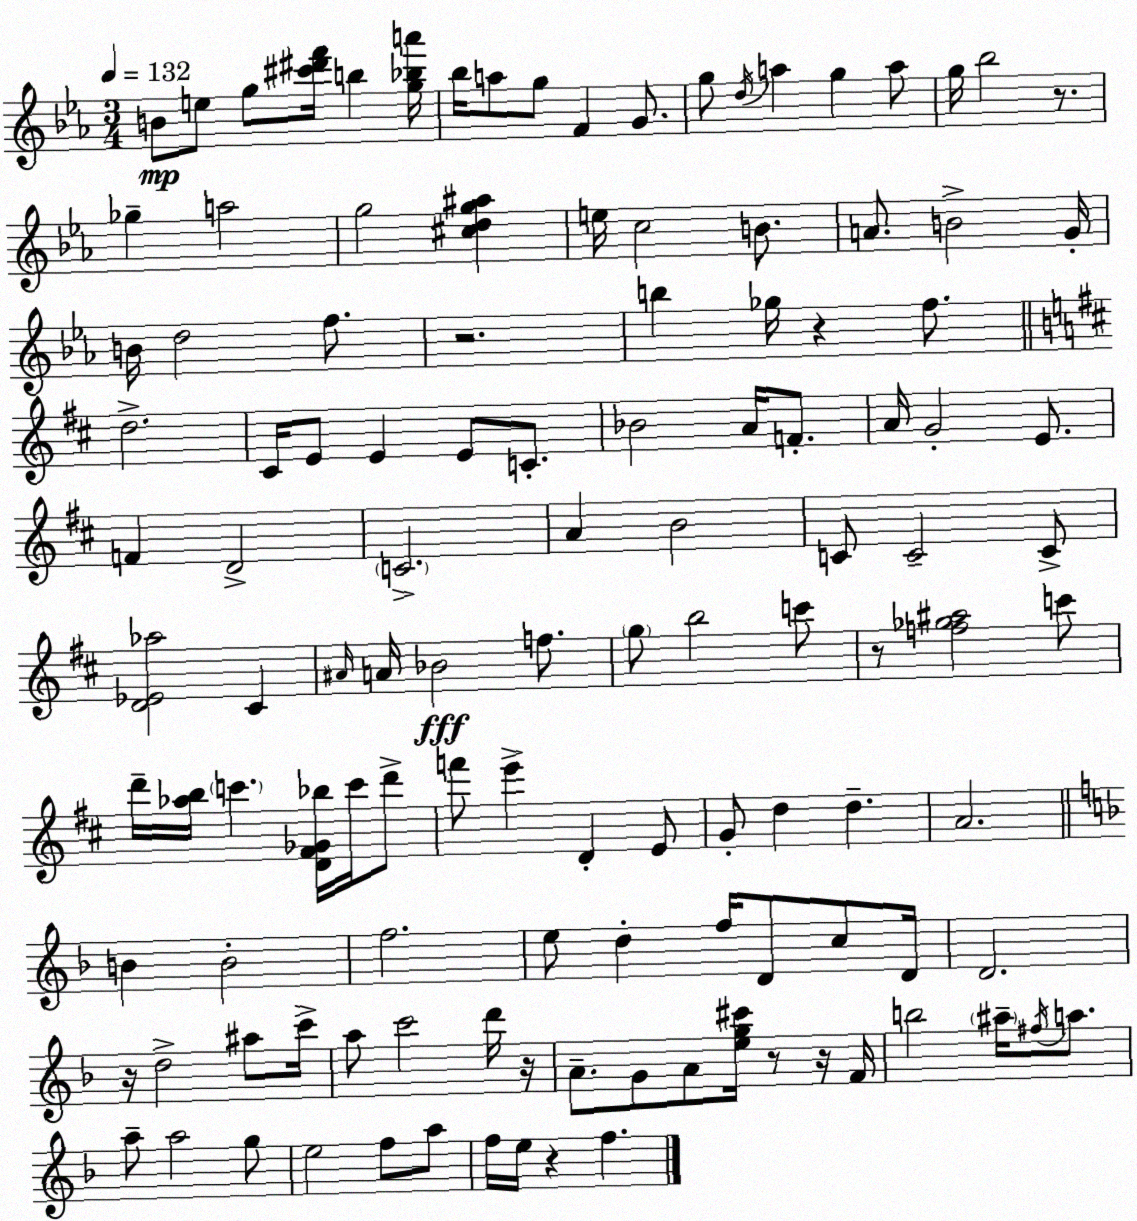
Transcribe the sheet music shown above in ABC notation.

X:1
T:
M:3/4
L:1/8
Q:1/4=132
K:Cm
!mp!=B =e g [^c'^d'f']/2 =b2 [g_b=a']/2 | b/2 =a g F2 G3/2 | g {/d/2} =a2 g2 =a | g/2 b4 z3/2 |
!tenuto!_g2 =a4 | g4 [^cdg^a]2 | =e/2 c4 =B3/2 | =A3/2 !accent!=B4 .G/2 |
=B/2 d4 f3/2 | z6 | =b2 _g/2 z2 f3/2 ||
K:Bm
!accent!d6 | C/2 E E2 E .=C3/2 | _B4 A/2 .=F3/2 | A/2 .G4 E3/2 |
=F2 !accent!D4 | !accent!=C6 | A2 B4 | =C !tenuto!=C4 !accent!=C |
[D_E_a]4 C2 | {^A/2} =A/2 !fff!_B4 =f3/2 | g b4 =c' | z [=f_g^a]4 =c' |
!tenuto!d'/2 [_ab]/2 =c'3 [DF_G_b]/2 =c'/2 !accent!d' | =f' !accent!e'2 .D2 E | .G d2 !tenuto!d3 | A6 ||
K:F
=B2 .=B4 | f6 | e .d2 f/2 D c D/2 | D6 |
z/2 !accent!d4 ^a !accent!c'/2 | a c'4 d'/2 z/2 | !tenuto!A3/2 G A [eg^c']/2 z z/2 F/2 | =b4 !tenuto!^a/2 {/^f/2} =a3/2 |
!tenuto!a a4 g | e4 f a | f/2 e/2 z2 f3 |]